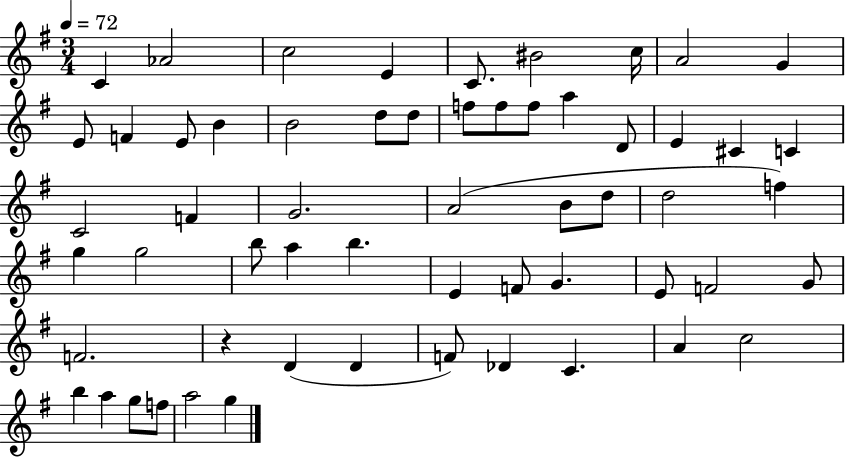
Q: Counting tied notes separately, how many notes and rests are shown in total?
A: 58